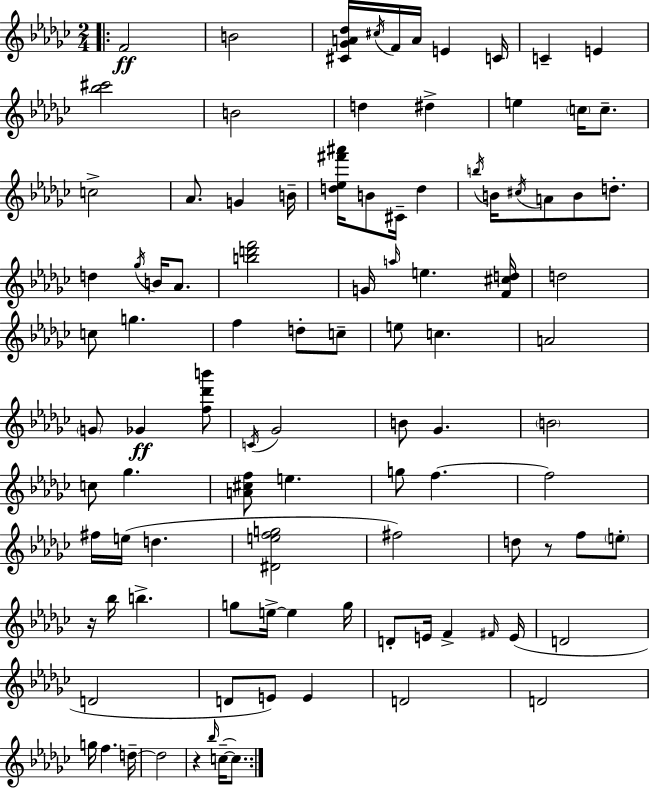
F4/h B4/h [C#4,Gb4,A4,Db5]/s {C#5/s} F4/s A4/s E4/q C4/s C4/q E4/q [Bb5,C#6]/h B4/h D5/q D#5/q E5/q C5/s C5/e. C5/h Ab4/e. G4/q B4/s [D5,Eb5,F#6,A#6]/s B4/e C#4/s D5/q {B5/s} B4/s {C#5/s} A4/e B4/e D5/e. D5/q {Gb5/s} B4/s Ab4/e. [B5,D6,F6]/h G4/s {A5/s} E5/q. [F4,C#5,D5]/s D5/h C5/e G5/q. F5/q D5/e C5/e E5/e C5/q. A4/h G4/e Gb4/q [F5,Db6,B6]/e {C4/s} Gb4/h B4/e Gb4/q. B4/h C5/e Gb5/q. [A4,C#5,F5]/e E5/q. G5/e F5/q. F5/h F#5/s E5/s D5/q. [D#4,E5,F5,G5]/h F#5/h D5/e R/e F5/e E5/e R/s Bb5/s B5/q. G5/e E5/s E5/q G5/s D4/e E4/s F4/q {F#4/s} E4/s D4/h D4/h D4/e E4/e E4/q D4/h D4/h G5/s F5/q. D5/s D5/h R/q {Bb5/s} C5/s C5/e.